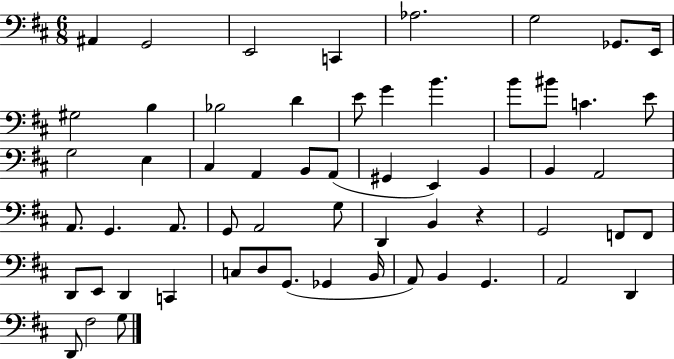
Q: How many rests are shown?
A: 1